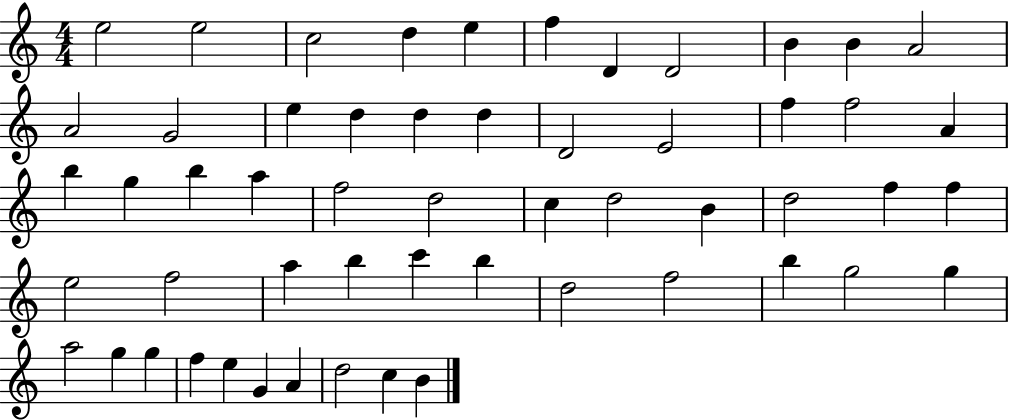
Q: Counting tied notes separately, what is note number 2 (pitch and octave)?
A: E5